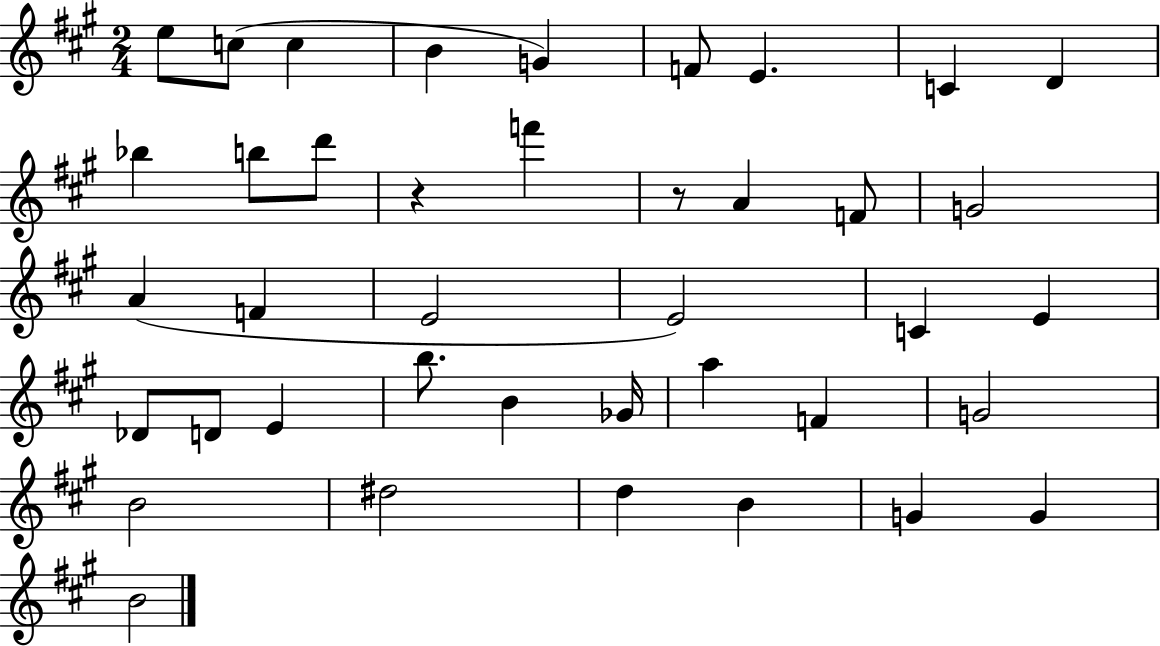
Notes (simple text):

E5/e C5/e C5/q B4/q G4/q F4/e E4/q. C4/q D4/q Bb5/q B5/e D6/e R/q F6/q R/e A4/q F4/e G4/h A4/q F4/q E4/h E4/h C4/q E4/q Db4/e D4/e E4/q B5/e. B4/q Gb4/s A5/q F4/q G4/h B4/h D#5/h D5/q B4/q G4/q G4/q B4/h